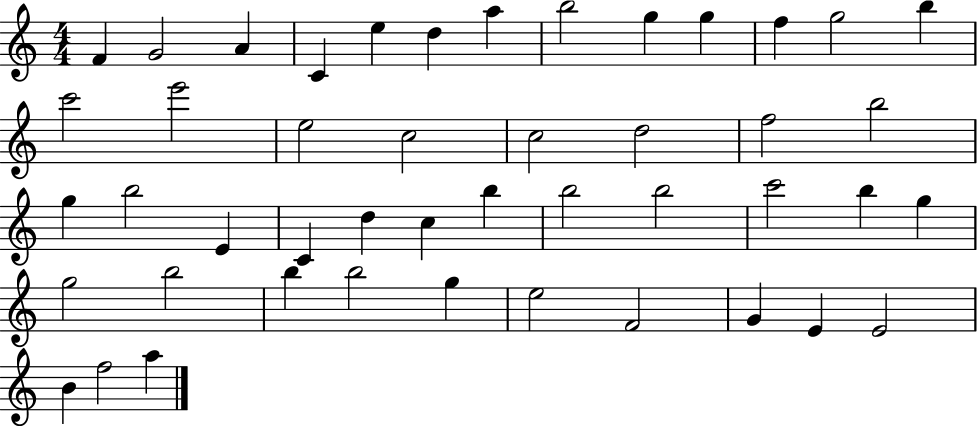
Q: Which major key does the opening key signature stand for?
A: C major